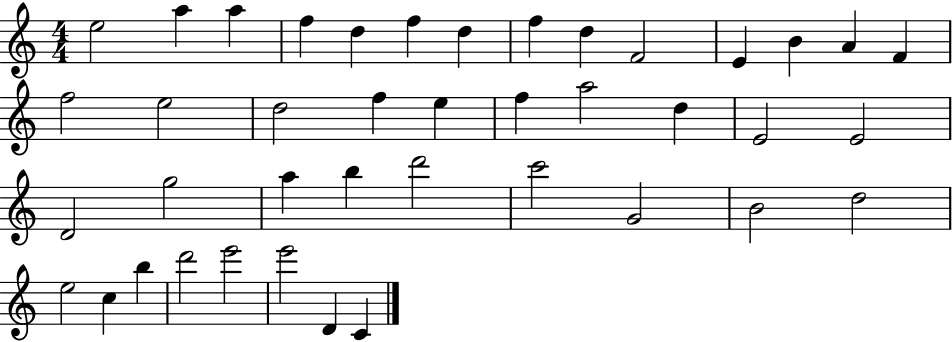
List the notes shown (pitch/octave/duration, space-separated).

E5/h A5/q A5/q F5/q D5/q F5/q D5/q F5/q D5/q F4/h E4/q B4/q A4/q F4/q F5/h E5/h D5/h F5/q E5/q F5/q A5/h D5/q E4/h E4/h D4/h G5/h A5/q B5/q D6/h C6/h G4/h B4/h D5/h E5/h C5/q B5/q D6/h E6/h E6/h D4/q C4/q